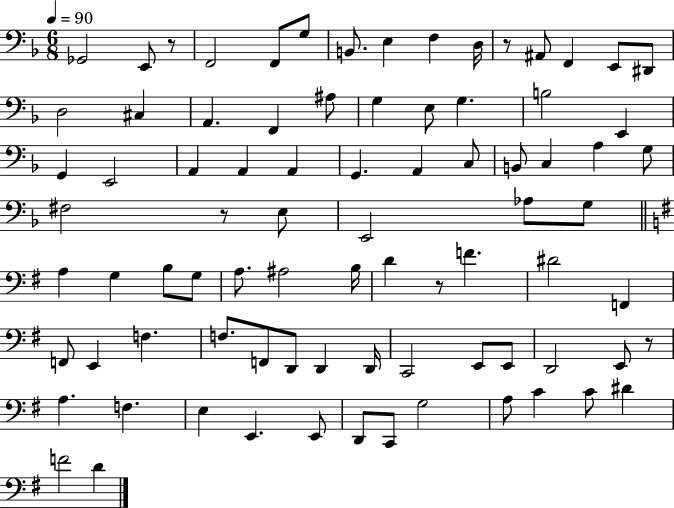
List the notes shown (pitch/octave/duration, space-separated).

Gb2/h E2/e R/e F2/h F2/e G3/e B2/e. E3/q F3/q D3/s R/e A#2/e F2/q E2/e D#2/e D3/h C#3/q A2/q. F2/q A#3/e G3/q E3/e G3/q. B3/h E2/q G2/q E2/h A2/q A2/q A2/q G2/q. A2/q C3/e B2/e C3/q A3/q G3/e F#3/h R/e E3/e E2/h Ab3/e G3/e A3/q G3/q B3/e G3/e A3/e. A#3/h B3/s D4/q R/e F4/q. D#4/h F2/q F2/e E2/q F3/q. F3/e. F2/e D2/e D2/q D2/s C2/h E2/e E2/e D2/h E2/e R/e A3/q. F3/q. E3/q E2/q. E2/e D2/e C2/e G3/h A3/e C4/q C4/e D#4/q F4/h D4/q